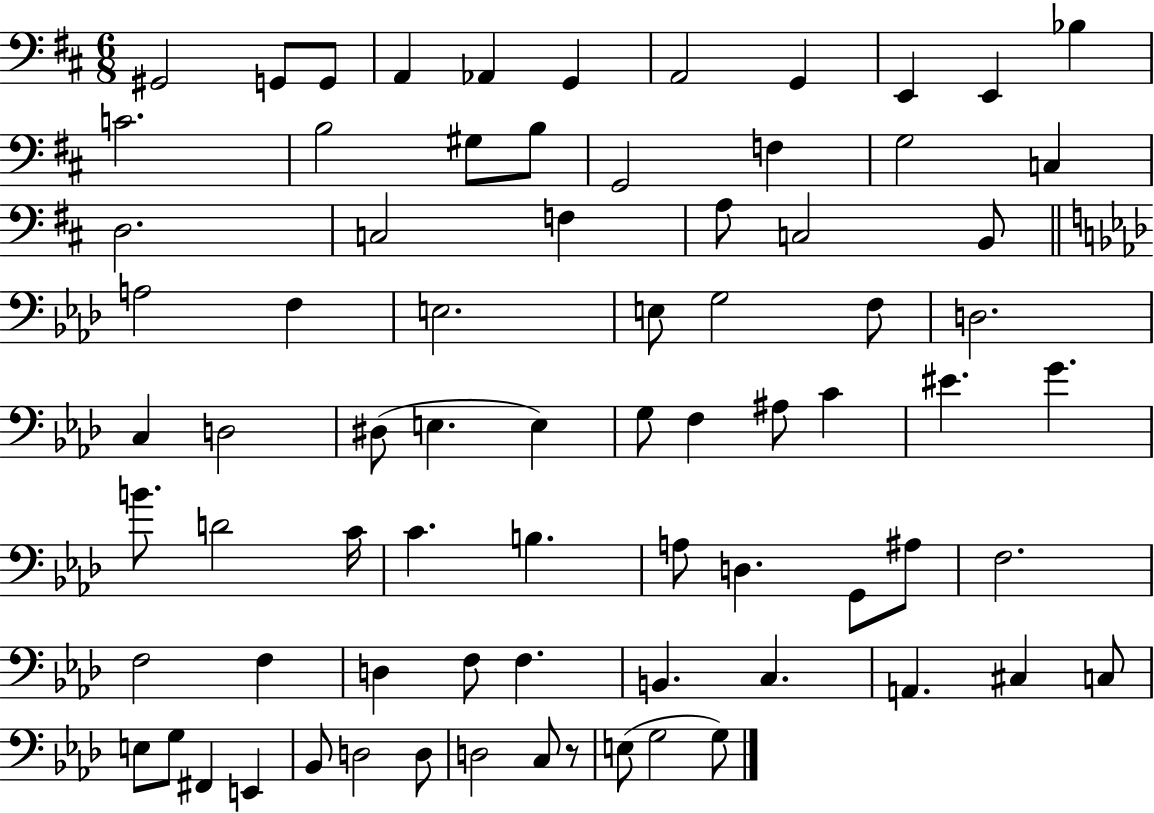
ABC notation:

X:1
T:
M:6/8
L:1/8
K:D clef=bass
^G,,4 =G,, =G,, | A,,2 _A,,2 G,,2 | A,,4 G,,2 | E,,2 E,,2 _B,2 |
=C6 | B,4 ^G, B, | G,,4 =F,2 | G,4 =C,2 |
D,6 | =C,4 =F,2 | A, =C,4 B,, ||
K:Ab clef=bass
=A,4 F,2 | =E,6 | =E, G,4 F, | =D,6 |
C,2 =D,4 | (^D, =E,3 =E,2) | G, F,2 ^A, C2 | ^E3 G3 |
=B3/2 =D4 C/2 | C3 =B,3 | =A, =D,3 G,, ^A, | F,6 |
F,4 F,2 | =D,2 F, F,3 | =B,,3 C,3 | =A,,3 ^C,2 =C, |
=E, G, ^F,,2 =E,,2 | B,, =D,4 =D, | =D,4 C, z | (=E, G,4 G,) |]